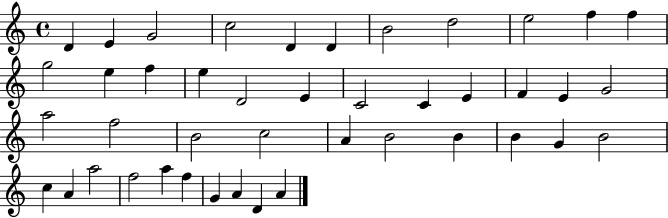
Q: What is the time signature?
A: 4/4